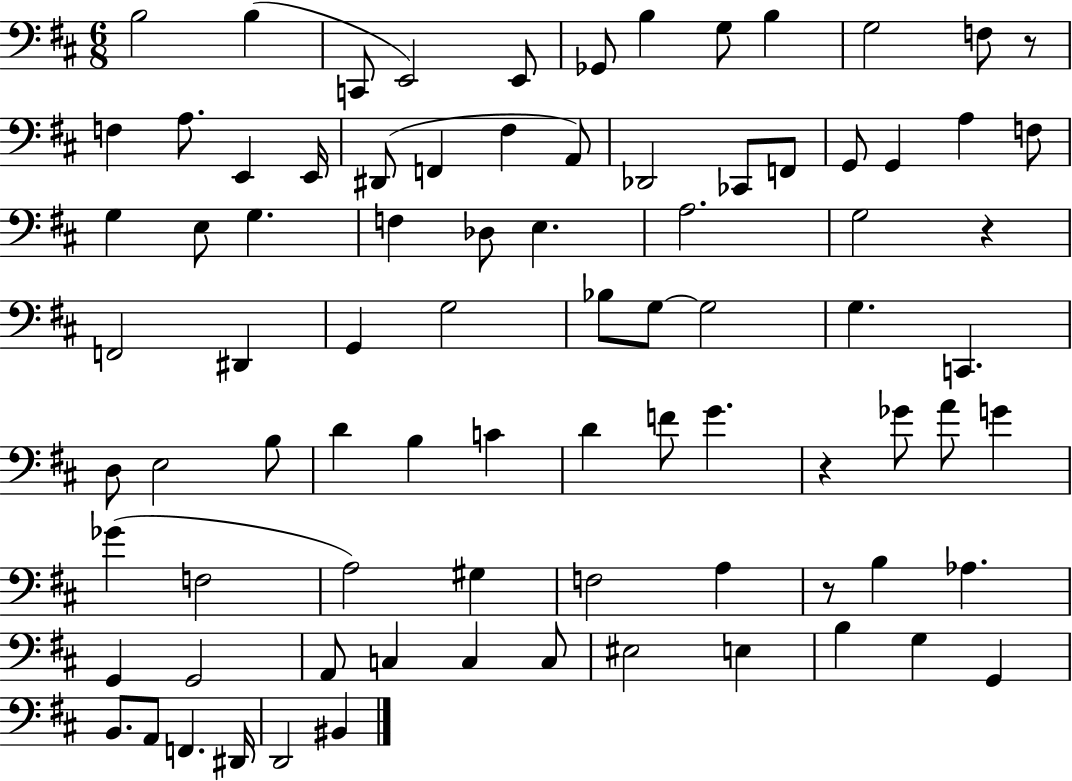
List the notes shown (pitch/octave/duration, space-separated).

B3/h B3/q C2/e E2/h E2/e Gb2/e B3/q G3/e B3/q G3/h F3/e R/e F3/q A3/e. E2/q E2/s D#2/e F2/q F#3/q A2/e Db2/h Cb2/e F2/e G2/e G2/q A3/q F3/e G3/q E3/e G3/q. F3/q Db3/e E3/q. A3/h. G3/h R/q F2/h D#2/q G2/q G3/h Bb3/e G3/e G3/h G3/q. C2/q. D3/e E3/h B3/e D4/q B3/q C4/q D4/q F4/e G4/q. R/q Gb4/e A4/e G4/q Gb4/q F3/h A3/h G#3/q F3/h A3/q R/e B3/q Ab3/q. G2/q G2/h A2/e C3/q C3/q C3/e E#3/h E3/q B3/q G3/q G2/q B2/e. A2/e F2/q. D#2/s D2/h B#2/q